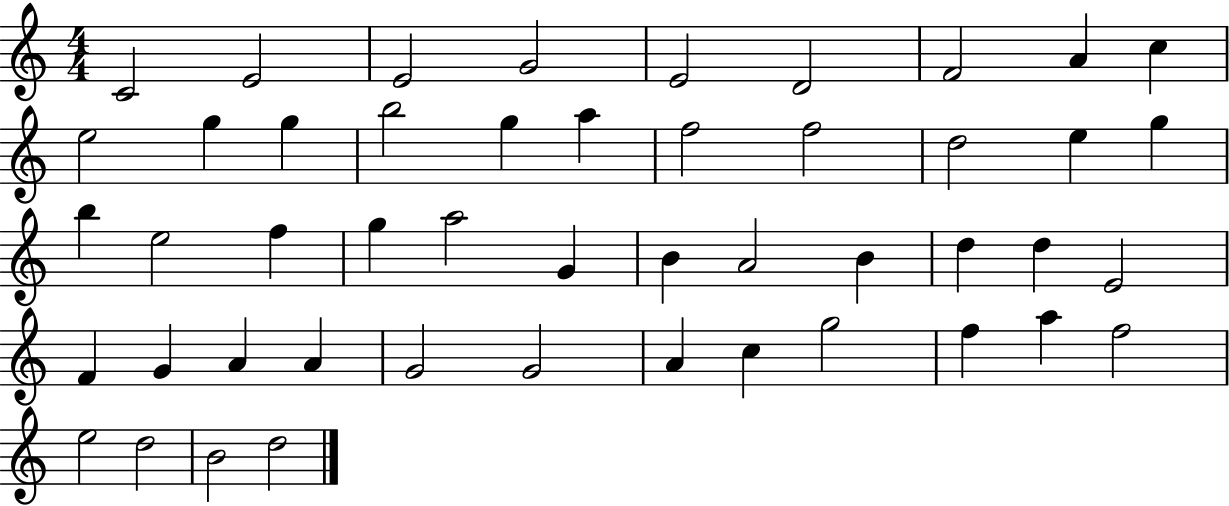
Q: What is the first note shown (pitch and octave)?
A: C4